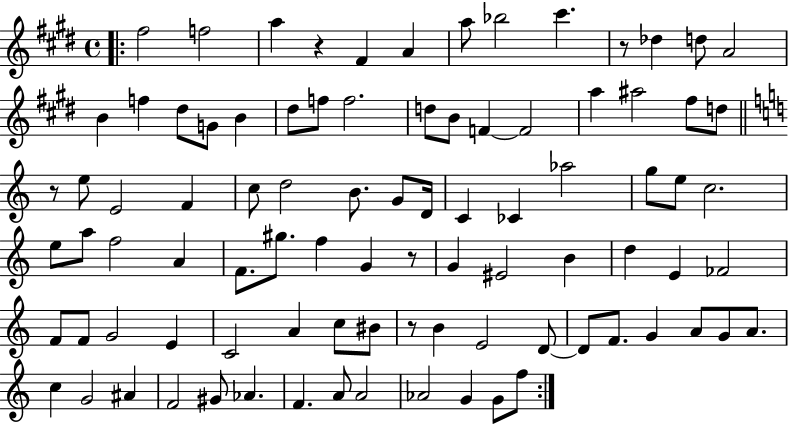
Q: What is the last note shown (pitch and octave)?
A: F5